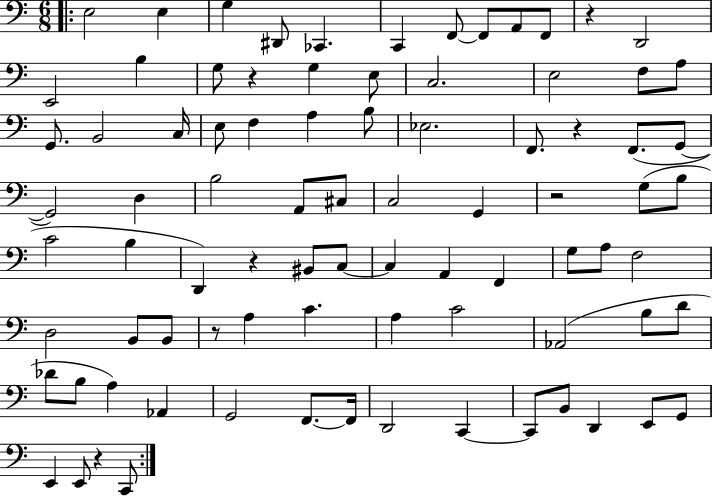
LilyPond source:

{
  \clef bass
  \numericTimeSignature
  \time 6/8
  \key c \major
  \repeat volta 2 { \bar ".|:" e2 e4 | g4 dis,8 ces,4. | c,4 f,8~ f,8 a,8 f,8 | r4 d,2 | \break e,2 b4 | g8 r4 g4 e8 | c2. | e2 f8 a8 | \break g,8. b,2 c16 | e8 f4 a4 b8 | ees2. | f,8. r4 f,8.( g,8~ | \break g,2) d4 | b2 a,8 cis8 | c2 g,4 | r2 g8( b8 | \break c'2 b4 | d,4) r4 bis,8 c8~ | c4 a,4 f,4 | g8 a8 f2 | \break d2 b,8 b,8 | r8 a4 c'4. | a4 c'2 | aes,2( b8 d'8 | \break des'8 b8 a4) aes,4 | g,2 f,8.~ f,16 | d,2 c,4~ | c,8 b,8 d,4 e,8 g,8 | \break e,4 e,8 r4 c,8 | }
}